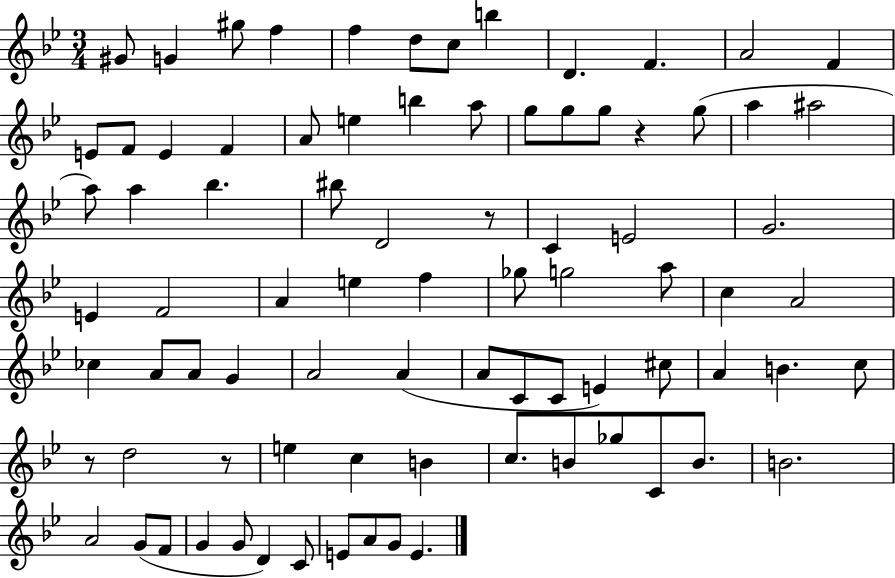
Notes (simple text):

G#4/e G4/q G#5/e F5/q F5/q D5/e C5/e B5/q D4/q. F4/q. A4/h F4/q E4/e F4/e E4/q F4/q A4/e E5/q B5/q A5/e G5/e G5/e G5/e R/q G5/e A5/q A#5/h A5/e A5/q Bb5/q. B#5/e D4/h R/e C4/q E4/h G4/h. E4/q F4/h A4/q E5/q F5/q Gb5/e G5/h A5/e C5/q A4/h Cb5/q A4/e A4/e G4/q A4/h A4/q A4/e C4/e C4/e E4/q C#5/e A4/q B4/q. C5/e R/e D5/h R/e E5/q C5/q B4/q C5/e. B4/e Gb5/e C4/e B4/e. B4/h. A4/h G4/e F4/e G4/q G4/e D4/q C4/e E4/e A4/e G4/e E4/q.